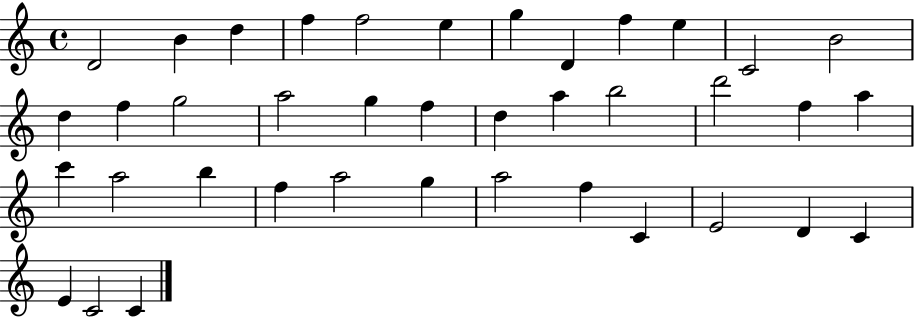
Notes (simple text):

D4/h B4/q D5/q F5/q F5/h E5/q G5/q D4/q F5/q E5/q C4/h B4/h D5/q F5/q G5/h A5/h G5/q F5/q D5/q A5/q B5/h D6/h F5/q A5/q C6/q A5/h B5/q F5/q A5/h G5/q A5/h F5/q C4/q E4/h D4/q C4/q E4/q C4/h C4/q